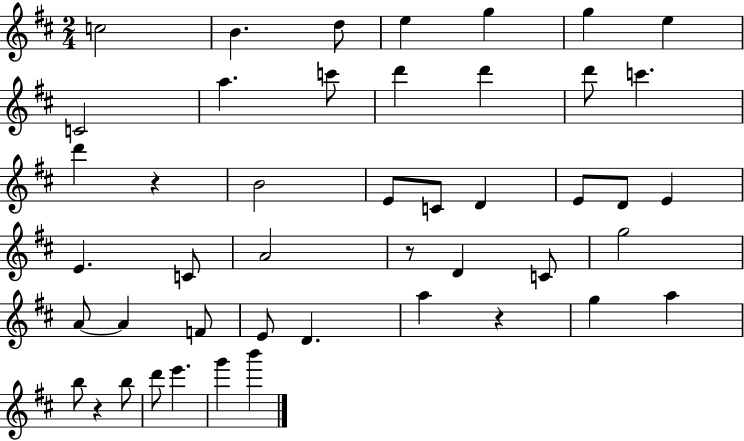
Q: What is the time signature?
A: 2/4